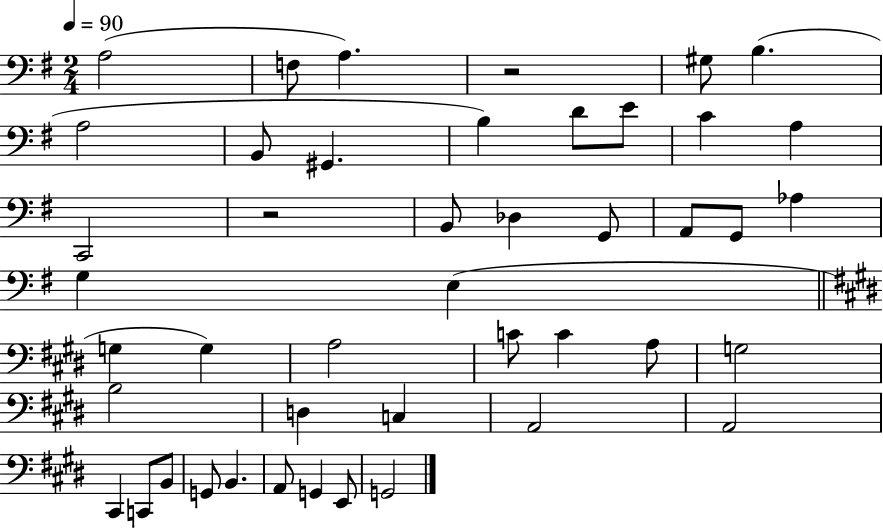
A3/h F3/e A3/q. R/h G#3/e B3/q. A3/h B2/e G#2/q. B3/q D4/e E4/e C4/q A3/q C2/h R/h B2/e Db3/q G2/e A2/e G2/e Ab3/q G3/q E3/q G3/q G3/q A3/h C4/e C4/q A3/e G3/h B3/h D3/q C3/q A2/h A2/h C#2/q C2/e B2/e G2/e B2/q. A2/e G2/q E2/e G2/h